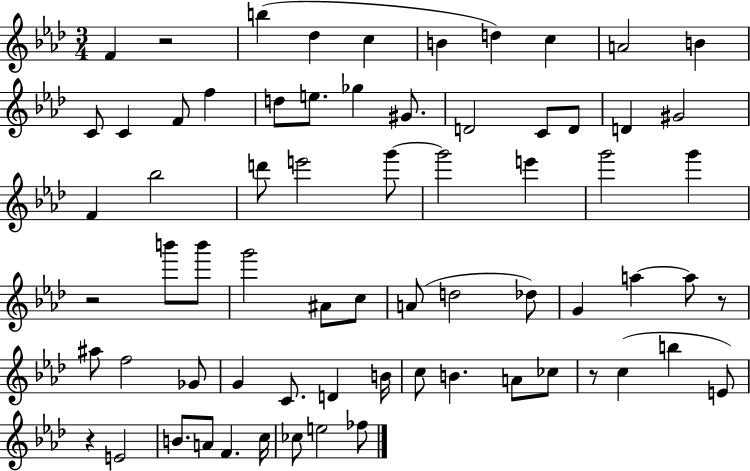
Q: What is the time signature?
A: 3/4